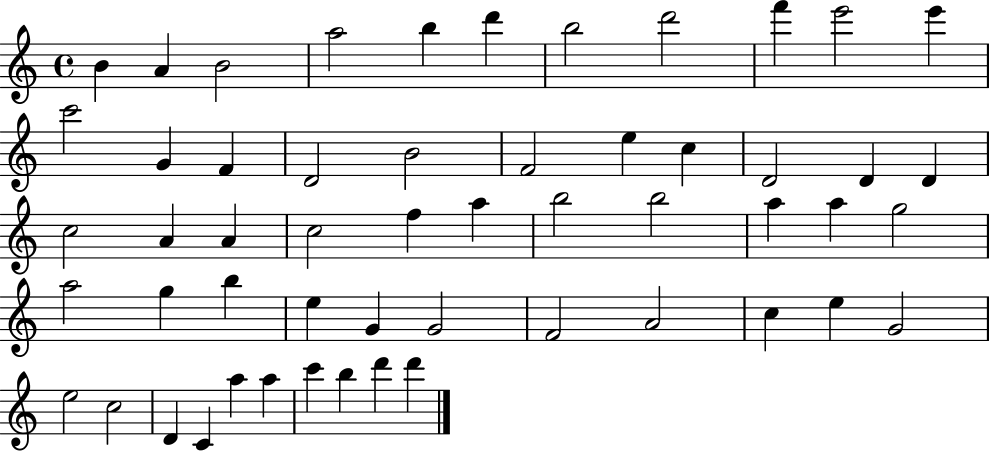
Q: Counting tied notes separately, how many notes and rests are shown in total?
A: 54